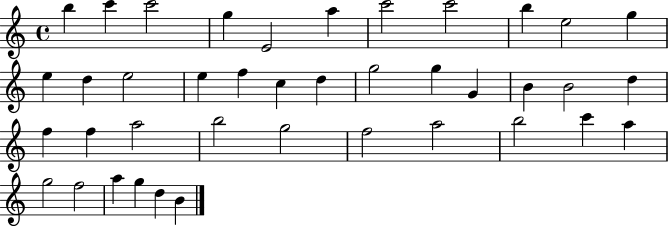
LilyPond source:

{
  \clef treble
  \time 4/4
  \defaultTimeSignature
  \key c \major
  b''4 c'''4 c'''2 | g''4 e'2 a''4 | c'''2 c'''2 | b''4 e''2 g''4 | \break e''4 d''4 e''2 | e''4 f''4 c''4 d''4 | g''2 g''4 g'4 | b'4 b'2 d''4 | \break f''4 f''4 a''2 | b''2 g''2 | f''2 a''2 | b''2 c'''4 a''4 | \break g''2 f''2 | a''4 g''4 d''4 b'4 | \bar "|."
}